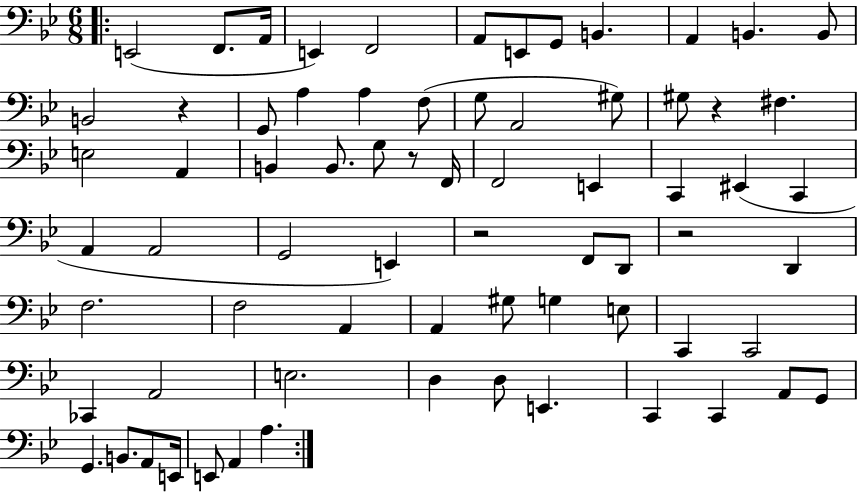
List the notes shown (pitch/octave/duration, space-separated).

E2/h F2/e. A2/s E2/q F2/h A2/e E2/e G2/e B2/q. A2/q B2/q. B2/e B2/h R/q G2/e A3/q A3/q F3/e G3/e A2/h G#3/e G#3/e R/q F#3/q. E3/h A2/q B2/q B2/e. G3/e R/e F2/s F2/h E2/q C2/q E#2/q C2/q A2/q A2/h G2/h E2/q R/h F2/e D2/e R/h D2/q F3/h. F3/h A2/q A2/q G#3/e G3/q E3/e C2/q C2/h Cb2/q A2/h E3/h. D3/q D3/e E2/q. C2/q C2/q A2/e G2/e G2/q. B2/e. A2/e E2/s E2/e A2/q A3/q.